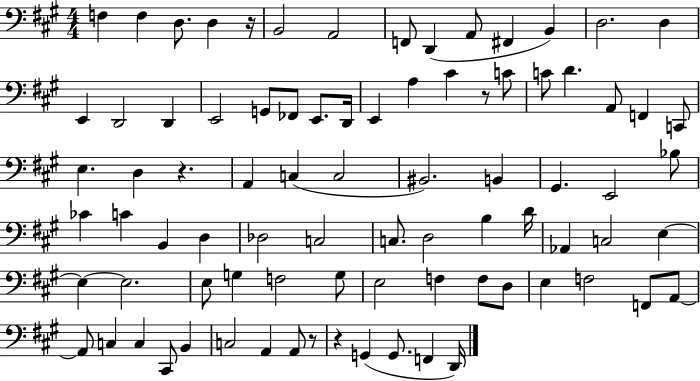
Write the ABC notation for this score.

X:1
T:
M:4/4
L:1/8
K:A clef=bass
=F,2 =F,2 D,3/2 D,2 z/2 | B,,4 A,,4 | =F,, (D,,2 A,, ^F,,2 B,,2) | D,6 D,2 |
E,,2 D,,4 D,,2 | E,,4 =G,, _F,, E,,3/2 D,,/2 | E,,2 A,2 C2 z =C | =C D3 A,, =F,,2 =C,, |
E,3 D,2 z3 | A,,2 (=C,2 =C,4 | ^B,,6) =B,,2 | G,,3 E,,4 _B, |
_C2 =C2 B,,2 D,2 | _D,4 =C,4 | =C,3/2 D,4 B,2 D/2 | _A,,2 =C,4 E,2- |
E,2- E,6 | E, =G,2 =F,4 =G, | E,4 =F,2 =F, D, | E,2 =F,4 =F,, A,,- |
A,, =C,2 =C,2 ^C,, B,,2 | =C,4 A,,2 A,, z | z2 (=G,,2 =G,,3/2 =F,,2 D,,/2) |]